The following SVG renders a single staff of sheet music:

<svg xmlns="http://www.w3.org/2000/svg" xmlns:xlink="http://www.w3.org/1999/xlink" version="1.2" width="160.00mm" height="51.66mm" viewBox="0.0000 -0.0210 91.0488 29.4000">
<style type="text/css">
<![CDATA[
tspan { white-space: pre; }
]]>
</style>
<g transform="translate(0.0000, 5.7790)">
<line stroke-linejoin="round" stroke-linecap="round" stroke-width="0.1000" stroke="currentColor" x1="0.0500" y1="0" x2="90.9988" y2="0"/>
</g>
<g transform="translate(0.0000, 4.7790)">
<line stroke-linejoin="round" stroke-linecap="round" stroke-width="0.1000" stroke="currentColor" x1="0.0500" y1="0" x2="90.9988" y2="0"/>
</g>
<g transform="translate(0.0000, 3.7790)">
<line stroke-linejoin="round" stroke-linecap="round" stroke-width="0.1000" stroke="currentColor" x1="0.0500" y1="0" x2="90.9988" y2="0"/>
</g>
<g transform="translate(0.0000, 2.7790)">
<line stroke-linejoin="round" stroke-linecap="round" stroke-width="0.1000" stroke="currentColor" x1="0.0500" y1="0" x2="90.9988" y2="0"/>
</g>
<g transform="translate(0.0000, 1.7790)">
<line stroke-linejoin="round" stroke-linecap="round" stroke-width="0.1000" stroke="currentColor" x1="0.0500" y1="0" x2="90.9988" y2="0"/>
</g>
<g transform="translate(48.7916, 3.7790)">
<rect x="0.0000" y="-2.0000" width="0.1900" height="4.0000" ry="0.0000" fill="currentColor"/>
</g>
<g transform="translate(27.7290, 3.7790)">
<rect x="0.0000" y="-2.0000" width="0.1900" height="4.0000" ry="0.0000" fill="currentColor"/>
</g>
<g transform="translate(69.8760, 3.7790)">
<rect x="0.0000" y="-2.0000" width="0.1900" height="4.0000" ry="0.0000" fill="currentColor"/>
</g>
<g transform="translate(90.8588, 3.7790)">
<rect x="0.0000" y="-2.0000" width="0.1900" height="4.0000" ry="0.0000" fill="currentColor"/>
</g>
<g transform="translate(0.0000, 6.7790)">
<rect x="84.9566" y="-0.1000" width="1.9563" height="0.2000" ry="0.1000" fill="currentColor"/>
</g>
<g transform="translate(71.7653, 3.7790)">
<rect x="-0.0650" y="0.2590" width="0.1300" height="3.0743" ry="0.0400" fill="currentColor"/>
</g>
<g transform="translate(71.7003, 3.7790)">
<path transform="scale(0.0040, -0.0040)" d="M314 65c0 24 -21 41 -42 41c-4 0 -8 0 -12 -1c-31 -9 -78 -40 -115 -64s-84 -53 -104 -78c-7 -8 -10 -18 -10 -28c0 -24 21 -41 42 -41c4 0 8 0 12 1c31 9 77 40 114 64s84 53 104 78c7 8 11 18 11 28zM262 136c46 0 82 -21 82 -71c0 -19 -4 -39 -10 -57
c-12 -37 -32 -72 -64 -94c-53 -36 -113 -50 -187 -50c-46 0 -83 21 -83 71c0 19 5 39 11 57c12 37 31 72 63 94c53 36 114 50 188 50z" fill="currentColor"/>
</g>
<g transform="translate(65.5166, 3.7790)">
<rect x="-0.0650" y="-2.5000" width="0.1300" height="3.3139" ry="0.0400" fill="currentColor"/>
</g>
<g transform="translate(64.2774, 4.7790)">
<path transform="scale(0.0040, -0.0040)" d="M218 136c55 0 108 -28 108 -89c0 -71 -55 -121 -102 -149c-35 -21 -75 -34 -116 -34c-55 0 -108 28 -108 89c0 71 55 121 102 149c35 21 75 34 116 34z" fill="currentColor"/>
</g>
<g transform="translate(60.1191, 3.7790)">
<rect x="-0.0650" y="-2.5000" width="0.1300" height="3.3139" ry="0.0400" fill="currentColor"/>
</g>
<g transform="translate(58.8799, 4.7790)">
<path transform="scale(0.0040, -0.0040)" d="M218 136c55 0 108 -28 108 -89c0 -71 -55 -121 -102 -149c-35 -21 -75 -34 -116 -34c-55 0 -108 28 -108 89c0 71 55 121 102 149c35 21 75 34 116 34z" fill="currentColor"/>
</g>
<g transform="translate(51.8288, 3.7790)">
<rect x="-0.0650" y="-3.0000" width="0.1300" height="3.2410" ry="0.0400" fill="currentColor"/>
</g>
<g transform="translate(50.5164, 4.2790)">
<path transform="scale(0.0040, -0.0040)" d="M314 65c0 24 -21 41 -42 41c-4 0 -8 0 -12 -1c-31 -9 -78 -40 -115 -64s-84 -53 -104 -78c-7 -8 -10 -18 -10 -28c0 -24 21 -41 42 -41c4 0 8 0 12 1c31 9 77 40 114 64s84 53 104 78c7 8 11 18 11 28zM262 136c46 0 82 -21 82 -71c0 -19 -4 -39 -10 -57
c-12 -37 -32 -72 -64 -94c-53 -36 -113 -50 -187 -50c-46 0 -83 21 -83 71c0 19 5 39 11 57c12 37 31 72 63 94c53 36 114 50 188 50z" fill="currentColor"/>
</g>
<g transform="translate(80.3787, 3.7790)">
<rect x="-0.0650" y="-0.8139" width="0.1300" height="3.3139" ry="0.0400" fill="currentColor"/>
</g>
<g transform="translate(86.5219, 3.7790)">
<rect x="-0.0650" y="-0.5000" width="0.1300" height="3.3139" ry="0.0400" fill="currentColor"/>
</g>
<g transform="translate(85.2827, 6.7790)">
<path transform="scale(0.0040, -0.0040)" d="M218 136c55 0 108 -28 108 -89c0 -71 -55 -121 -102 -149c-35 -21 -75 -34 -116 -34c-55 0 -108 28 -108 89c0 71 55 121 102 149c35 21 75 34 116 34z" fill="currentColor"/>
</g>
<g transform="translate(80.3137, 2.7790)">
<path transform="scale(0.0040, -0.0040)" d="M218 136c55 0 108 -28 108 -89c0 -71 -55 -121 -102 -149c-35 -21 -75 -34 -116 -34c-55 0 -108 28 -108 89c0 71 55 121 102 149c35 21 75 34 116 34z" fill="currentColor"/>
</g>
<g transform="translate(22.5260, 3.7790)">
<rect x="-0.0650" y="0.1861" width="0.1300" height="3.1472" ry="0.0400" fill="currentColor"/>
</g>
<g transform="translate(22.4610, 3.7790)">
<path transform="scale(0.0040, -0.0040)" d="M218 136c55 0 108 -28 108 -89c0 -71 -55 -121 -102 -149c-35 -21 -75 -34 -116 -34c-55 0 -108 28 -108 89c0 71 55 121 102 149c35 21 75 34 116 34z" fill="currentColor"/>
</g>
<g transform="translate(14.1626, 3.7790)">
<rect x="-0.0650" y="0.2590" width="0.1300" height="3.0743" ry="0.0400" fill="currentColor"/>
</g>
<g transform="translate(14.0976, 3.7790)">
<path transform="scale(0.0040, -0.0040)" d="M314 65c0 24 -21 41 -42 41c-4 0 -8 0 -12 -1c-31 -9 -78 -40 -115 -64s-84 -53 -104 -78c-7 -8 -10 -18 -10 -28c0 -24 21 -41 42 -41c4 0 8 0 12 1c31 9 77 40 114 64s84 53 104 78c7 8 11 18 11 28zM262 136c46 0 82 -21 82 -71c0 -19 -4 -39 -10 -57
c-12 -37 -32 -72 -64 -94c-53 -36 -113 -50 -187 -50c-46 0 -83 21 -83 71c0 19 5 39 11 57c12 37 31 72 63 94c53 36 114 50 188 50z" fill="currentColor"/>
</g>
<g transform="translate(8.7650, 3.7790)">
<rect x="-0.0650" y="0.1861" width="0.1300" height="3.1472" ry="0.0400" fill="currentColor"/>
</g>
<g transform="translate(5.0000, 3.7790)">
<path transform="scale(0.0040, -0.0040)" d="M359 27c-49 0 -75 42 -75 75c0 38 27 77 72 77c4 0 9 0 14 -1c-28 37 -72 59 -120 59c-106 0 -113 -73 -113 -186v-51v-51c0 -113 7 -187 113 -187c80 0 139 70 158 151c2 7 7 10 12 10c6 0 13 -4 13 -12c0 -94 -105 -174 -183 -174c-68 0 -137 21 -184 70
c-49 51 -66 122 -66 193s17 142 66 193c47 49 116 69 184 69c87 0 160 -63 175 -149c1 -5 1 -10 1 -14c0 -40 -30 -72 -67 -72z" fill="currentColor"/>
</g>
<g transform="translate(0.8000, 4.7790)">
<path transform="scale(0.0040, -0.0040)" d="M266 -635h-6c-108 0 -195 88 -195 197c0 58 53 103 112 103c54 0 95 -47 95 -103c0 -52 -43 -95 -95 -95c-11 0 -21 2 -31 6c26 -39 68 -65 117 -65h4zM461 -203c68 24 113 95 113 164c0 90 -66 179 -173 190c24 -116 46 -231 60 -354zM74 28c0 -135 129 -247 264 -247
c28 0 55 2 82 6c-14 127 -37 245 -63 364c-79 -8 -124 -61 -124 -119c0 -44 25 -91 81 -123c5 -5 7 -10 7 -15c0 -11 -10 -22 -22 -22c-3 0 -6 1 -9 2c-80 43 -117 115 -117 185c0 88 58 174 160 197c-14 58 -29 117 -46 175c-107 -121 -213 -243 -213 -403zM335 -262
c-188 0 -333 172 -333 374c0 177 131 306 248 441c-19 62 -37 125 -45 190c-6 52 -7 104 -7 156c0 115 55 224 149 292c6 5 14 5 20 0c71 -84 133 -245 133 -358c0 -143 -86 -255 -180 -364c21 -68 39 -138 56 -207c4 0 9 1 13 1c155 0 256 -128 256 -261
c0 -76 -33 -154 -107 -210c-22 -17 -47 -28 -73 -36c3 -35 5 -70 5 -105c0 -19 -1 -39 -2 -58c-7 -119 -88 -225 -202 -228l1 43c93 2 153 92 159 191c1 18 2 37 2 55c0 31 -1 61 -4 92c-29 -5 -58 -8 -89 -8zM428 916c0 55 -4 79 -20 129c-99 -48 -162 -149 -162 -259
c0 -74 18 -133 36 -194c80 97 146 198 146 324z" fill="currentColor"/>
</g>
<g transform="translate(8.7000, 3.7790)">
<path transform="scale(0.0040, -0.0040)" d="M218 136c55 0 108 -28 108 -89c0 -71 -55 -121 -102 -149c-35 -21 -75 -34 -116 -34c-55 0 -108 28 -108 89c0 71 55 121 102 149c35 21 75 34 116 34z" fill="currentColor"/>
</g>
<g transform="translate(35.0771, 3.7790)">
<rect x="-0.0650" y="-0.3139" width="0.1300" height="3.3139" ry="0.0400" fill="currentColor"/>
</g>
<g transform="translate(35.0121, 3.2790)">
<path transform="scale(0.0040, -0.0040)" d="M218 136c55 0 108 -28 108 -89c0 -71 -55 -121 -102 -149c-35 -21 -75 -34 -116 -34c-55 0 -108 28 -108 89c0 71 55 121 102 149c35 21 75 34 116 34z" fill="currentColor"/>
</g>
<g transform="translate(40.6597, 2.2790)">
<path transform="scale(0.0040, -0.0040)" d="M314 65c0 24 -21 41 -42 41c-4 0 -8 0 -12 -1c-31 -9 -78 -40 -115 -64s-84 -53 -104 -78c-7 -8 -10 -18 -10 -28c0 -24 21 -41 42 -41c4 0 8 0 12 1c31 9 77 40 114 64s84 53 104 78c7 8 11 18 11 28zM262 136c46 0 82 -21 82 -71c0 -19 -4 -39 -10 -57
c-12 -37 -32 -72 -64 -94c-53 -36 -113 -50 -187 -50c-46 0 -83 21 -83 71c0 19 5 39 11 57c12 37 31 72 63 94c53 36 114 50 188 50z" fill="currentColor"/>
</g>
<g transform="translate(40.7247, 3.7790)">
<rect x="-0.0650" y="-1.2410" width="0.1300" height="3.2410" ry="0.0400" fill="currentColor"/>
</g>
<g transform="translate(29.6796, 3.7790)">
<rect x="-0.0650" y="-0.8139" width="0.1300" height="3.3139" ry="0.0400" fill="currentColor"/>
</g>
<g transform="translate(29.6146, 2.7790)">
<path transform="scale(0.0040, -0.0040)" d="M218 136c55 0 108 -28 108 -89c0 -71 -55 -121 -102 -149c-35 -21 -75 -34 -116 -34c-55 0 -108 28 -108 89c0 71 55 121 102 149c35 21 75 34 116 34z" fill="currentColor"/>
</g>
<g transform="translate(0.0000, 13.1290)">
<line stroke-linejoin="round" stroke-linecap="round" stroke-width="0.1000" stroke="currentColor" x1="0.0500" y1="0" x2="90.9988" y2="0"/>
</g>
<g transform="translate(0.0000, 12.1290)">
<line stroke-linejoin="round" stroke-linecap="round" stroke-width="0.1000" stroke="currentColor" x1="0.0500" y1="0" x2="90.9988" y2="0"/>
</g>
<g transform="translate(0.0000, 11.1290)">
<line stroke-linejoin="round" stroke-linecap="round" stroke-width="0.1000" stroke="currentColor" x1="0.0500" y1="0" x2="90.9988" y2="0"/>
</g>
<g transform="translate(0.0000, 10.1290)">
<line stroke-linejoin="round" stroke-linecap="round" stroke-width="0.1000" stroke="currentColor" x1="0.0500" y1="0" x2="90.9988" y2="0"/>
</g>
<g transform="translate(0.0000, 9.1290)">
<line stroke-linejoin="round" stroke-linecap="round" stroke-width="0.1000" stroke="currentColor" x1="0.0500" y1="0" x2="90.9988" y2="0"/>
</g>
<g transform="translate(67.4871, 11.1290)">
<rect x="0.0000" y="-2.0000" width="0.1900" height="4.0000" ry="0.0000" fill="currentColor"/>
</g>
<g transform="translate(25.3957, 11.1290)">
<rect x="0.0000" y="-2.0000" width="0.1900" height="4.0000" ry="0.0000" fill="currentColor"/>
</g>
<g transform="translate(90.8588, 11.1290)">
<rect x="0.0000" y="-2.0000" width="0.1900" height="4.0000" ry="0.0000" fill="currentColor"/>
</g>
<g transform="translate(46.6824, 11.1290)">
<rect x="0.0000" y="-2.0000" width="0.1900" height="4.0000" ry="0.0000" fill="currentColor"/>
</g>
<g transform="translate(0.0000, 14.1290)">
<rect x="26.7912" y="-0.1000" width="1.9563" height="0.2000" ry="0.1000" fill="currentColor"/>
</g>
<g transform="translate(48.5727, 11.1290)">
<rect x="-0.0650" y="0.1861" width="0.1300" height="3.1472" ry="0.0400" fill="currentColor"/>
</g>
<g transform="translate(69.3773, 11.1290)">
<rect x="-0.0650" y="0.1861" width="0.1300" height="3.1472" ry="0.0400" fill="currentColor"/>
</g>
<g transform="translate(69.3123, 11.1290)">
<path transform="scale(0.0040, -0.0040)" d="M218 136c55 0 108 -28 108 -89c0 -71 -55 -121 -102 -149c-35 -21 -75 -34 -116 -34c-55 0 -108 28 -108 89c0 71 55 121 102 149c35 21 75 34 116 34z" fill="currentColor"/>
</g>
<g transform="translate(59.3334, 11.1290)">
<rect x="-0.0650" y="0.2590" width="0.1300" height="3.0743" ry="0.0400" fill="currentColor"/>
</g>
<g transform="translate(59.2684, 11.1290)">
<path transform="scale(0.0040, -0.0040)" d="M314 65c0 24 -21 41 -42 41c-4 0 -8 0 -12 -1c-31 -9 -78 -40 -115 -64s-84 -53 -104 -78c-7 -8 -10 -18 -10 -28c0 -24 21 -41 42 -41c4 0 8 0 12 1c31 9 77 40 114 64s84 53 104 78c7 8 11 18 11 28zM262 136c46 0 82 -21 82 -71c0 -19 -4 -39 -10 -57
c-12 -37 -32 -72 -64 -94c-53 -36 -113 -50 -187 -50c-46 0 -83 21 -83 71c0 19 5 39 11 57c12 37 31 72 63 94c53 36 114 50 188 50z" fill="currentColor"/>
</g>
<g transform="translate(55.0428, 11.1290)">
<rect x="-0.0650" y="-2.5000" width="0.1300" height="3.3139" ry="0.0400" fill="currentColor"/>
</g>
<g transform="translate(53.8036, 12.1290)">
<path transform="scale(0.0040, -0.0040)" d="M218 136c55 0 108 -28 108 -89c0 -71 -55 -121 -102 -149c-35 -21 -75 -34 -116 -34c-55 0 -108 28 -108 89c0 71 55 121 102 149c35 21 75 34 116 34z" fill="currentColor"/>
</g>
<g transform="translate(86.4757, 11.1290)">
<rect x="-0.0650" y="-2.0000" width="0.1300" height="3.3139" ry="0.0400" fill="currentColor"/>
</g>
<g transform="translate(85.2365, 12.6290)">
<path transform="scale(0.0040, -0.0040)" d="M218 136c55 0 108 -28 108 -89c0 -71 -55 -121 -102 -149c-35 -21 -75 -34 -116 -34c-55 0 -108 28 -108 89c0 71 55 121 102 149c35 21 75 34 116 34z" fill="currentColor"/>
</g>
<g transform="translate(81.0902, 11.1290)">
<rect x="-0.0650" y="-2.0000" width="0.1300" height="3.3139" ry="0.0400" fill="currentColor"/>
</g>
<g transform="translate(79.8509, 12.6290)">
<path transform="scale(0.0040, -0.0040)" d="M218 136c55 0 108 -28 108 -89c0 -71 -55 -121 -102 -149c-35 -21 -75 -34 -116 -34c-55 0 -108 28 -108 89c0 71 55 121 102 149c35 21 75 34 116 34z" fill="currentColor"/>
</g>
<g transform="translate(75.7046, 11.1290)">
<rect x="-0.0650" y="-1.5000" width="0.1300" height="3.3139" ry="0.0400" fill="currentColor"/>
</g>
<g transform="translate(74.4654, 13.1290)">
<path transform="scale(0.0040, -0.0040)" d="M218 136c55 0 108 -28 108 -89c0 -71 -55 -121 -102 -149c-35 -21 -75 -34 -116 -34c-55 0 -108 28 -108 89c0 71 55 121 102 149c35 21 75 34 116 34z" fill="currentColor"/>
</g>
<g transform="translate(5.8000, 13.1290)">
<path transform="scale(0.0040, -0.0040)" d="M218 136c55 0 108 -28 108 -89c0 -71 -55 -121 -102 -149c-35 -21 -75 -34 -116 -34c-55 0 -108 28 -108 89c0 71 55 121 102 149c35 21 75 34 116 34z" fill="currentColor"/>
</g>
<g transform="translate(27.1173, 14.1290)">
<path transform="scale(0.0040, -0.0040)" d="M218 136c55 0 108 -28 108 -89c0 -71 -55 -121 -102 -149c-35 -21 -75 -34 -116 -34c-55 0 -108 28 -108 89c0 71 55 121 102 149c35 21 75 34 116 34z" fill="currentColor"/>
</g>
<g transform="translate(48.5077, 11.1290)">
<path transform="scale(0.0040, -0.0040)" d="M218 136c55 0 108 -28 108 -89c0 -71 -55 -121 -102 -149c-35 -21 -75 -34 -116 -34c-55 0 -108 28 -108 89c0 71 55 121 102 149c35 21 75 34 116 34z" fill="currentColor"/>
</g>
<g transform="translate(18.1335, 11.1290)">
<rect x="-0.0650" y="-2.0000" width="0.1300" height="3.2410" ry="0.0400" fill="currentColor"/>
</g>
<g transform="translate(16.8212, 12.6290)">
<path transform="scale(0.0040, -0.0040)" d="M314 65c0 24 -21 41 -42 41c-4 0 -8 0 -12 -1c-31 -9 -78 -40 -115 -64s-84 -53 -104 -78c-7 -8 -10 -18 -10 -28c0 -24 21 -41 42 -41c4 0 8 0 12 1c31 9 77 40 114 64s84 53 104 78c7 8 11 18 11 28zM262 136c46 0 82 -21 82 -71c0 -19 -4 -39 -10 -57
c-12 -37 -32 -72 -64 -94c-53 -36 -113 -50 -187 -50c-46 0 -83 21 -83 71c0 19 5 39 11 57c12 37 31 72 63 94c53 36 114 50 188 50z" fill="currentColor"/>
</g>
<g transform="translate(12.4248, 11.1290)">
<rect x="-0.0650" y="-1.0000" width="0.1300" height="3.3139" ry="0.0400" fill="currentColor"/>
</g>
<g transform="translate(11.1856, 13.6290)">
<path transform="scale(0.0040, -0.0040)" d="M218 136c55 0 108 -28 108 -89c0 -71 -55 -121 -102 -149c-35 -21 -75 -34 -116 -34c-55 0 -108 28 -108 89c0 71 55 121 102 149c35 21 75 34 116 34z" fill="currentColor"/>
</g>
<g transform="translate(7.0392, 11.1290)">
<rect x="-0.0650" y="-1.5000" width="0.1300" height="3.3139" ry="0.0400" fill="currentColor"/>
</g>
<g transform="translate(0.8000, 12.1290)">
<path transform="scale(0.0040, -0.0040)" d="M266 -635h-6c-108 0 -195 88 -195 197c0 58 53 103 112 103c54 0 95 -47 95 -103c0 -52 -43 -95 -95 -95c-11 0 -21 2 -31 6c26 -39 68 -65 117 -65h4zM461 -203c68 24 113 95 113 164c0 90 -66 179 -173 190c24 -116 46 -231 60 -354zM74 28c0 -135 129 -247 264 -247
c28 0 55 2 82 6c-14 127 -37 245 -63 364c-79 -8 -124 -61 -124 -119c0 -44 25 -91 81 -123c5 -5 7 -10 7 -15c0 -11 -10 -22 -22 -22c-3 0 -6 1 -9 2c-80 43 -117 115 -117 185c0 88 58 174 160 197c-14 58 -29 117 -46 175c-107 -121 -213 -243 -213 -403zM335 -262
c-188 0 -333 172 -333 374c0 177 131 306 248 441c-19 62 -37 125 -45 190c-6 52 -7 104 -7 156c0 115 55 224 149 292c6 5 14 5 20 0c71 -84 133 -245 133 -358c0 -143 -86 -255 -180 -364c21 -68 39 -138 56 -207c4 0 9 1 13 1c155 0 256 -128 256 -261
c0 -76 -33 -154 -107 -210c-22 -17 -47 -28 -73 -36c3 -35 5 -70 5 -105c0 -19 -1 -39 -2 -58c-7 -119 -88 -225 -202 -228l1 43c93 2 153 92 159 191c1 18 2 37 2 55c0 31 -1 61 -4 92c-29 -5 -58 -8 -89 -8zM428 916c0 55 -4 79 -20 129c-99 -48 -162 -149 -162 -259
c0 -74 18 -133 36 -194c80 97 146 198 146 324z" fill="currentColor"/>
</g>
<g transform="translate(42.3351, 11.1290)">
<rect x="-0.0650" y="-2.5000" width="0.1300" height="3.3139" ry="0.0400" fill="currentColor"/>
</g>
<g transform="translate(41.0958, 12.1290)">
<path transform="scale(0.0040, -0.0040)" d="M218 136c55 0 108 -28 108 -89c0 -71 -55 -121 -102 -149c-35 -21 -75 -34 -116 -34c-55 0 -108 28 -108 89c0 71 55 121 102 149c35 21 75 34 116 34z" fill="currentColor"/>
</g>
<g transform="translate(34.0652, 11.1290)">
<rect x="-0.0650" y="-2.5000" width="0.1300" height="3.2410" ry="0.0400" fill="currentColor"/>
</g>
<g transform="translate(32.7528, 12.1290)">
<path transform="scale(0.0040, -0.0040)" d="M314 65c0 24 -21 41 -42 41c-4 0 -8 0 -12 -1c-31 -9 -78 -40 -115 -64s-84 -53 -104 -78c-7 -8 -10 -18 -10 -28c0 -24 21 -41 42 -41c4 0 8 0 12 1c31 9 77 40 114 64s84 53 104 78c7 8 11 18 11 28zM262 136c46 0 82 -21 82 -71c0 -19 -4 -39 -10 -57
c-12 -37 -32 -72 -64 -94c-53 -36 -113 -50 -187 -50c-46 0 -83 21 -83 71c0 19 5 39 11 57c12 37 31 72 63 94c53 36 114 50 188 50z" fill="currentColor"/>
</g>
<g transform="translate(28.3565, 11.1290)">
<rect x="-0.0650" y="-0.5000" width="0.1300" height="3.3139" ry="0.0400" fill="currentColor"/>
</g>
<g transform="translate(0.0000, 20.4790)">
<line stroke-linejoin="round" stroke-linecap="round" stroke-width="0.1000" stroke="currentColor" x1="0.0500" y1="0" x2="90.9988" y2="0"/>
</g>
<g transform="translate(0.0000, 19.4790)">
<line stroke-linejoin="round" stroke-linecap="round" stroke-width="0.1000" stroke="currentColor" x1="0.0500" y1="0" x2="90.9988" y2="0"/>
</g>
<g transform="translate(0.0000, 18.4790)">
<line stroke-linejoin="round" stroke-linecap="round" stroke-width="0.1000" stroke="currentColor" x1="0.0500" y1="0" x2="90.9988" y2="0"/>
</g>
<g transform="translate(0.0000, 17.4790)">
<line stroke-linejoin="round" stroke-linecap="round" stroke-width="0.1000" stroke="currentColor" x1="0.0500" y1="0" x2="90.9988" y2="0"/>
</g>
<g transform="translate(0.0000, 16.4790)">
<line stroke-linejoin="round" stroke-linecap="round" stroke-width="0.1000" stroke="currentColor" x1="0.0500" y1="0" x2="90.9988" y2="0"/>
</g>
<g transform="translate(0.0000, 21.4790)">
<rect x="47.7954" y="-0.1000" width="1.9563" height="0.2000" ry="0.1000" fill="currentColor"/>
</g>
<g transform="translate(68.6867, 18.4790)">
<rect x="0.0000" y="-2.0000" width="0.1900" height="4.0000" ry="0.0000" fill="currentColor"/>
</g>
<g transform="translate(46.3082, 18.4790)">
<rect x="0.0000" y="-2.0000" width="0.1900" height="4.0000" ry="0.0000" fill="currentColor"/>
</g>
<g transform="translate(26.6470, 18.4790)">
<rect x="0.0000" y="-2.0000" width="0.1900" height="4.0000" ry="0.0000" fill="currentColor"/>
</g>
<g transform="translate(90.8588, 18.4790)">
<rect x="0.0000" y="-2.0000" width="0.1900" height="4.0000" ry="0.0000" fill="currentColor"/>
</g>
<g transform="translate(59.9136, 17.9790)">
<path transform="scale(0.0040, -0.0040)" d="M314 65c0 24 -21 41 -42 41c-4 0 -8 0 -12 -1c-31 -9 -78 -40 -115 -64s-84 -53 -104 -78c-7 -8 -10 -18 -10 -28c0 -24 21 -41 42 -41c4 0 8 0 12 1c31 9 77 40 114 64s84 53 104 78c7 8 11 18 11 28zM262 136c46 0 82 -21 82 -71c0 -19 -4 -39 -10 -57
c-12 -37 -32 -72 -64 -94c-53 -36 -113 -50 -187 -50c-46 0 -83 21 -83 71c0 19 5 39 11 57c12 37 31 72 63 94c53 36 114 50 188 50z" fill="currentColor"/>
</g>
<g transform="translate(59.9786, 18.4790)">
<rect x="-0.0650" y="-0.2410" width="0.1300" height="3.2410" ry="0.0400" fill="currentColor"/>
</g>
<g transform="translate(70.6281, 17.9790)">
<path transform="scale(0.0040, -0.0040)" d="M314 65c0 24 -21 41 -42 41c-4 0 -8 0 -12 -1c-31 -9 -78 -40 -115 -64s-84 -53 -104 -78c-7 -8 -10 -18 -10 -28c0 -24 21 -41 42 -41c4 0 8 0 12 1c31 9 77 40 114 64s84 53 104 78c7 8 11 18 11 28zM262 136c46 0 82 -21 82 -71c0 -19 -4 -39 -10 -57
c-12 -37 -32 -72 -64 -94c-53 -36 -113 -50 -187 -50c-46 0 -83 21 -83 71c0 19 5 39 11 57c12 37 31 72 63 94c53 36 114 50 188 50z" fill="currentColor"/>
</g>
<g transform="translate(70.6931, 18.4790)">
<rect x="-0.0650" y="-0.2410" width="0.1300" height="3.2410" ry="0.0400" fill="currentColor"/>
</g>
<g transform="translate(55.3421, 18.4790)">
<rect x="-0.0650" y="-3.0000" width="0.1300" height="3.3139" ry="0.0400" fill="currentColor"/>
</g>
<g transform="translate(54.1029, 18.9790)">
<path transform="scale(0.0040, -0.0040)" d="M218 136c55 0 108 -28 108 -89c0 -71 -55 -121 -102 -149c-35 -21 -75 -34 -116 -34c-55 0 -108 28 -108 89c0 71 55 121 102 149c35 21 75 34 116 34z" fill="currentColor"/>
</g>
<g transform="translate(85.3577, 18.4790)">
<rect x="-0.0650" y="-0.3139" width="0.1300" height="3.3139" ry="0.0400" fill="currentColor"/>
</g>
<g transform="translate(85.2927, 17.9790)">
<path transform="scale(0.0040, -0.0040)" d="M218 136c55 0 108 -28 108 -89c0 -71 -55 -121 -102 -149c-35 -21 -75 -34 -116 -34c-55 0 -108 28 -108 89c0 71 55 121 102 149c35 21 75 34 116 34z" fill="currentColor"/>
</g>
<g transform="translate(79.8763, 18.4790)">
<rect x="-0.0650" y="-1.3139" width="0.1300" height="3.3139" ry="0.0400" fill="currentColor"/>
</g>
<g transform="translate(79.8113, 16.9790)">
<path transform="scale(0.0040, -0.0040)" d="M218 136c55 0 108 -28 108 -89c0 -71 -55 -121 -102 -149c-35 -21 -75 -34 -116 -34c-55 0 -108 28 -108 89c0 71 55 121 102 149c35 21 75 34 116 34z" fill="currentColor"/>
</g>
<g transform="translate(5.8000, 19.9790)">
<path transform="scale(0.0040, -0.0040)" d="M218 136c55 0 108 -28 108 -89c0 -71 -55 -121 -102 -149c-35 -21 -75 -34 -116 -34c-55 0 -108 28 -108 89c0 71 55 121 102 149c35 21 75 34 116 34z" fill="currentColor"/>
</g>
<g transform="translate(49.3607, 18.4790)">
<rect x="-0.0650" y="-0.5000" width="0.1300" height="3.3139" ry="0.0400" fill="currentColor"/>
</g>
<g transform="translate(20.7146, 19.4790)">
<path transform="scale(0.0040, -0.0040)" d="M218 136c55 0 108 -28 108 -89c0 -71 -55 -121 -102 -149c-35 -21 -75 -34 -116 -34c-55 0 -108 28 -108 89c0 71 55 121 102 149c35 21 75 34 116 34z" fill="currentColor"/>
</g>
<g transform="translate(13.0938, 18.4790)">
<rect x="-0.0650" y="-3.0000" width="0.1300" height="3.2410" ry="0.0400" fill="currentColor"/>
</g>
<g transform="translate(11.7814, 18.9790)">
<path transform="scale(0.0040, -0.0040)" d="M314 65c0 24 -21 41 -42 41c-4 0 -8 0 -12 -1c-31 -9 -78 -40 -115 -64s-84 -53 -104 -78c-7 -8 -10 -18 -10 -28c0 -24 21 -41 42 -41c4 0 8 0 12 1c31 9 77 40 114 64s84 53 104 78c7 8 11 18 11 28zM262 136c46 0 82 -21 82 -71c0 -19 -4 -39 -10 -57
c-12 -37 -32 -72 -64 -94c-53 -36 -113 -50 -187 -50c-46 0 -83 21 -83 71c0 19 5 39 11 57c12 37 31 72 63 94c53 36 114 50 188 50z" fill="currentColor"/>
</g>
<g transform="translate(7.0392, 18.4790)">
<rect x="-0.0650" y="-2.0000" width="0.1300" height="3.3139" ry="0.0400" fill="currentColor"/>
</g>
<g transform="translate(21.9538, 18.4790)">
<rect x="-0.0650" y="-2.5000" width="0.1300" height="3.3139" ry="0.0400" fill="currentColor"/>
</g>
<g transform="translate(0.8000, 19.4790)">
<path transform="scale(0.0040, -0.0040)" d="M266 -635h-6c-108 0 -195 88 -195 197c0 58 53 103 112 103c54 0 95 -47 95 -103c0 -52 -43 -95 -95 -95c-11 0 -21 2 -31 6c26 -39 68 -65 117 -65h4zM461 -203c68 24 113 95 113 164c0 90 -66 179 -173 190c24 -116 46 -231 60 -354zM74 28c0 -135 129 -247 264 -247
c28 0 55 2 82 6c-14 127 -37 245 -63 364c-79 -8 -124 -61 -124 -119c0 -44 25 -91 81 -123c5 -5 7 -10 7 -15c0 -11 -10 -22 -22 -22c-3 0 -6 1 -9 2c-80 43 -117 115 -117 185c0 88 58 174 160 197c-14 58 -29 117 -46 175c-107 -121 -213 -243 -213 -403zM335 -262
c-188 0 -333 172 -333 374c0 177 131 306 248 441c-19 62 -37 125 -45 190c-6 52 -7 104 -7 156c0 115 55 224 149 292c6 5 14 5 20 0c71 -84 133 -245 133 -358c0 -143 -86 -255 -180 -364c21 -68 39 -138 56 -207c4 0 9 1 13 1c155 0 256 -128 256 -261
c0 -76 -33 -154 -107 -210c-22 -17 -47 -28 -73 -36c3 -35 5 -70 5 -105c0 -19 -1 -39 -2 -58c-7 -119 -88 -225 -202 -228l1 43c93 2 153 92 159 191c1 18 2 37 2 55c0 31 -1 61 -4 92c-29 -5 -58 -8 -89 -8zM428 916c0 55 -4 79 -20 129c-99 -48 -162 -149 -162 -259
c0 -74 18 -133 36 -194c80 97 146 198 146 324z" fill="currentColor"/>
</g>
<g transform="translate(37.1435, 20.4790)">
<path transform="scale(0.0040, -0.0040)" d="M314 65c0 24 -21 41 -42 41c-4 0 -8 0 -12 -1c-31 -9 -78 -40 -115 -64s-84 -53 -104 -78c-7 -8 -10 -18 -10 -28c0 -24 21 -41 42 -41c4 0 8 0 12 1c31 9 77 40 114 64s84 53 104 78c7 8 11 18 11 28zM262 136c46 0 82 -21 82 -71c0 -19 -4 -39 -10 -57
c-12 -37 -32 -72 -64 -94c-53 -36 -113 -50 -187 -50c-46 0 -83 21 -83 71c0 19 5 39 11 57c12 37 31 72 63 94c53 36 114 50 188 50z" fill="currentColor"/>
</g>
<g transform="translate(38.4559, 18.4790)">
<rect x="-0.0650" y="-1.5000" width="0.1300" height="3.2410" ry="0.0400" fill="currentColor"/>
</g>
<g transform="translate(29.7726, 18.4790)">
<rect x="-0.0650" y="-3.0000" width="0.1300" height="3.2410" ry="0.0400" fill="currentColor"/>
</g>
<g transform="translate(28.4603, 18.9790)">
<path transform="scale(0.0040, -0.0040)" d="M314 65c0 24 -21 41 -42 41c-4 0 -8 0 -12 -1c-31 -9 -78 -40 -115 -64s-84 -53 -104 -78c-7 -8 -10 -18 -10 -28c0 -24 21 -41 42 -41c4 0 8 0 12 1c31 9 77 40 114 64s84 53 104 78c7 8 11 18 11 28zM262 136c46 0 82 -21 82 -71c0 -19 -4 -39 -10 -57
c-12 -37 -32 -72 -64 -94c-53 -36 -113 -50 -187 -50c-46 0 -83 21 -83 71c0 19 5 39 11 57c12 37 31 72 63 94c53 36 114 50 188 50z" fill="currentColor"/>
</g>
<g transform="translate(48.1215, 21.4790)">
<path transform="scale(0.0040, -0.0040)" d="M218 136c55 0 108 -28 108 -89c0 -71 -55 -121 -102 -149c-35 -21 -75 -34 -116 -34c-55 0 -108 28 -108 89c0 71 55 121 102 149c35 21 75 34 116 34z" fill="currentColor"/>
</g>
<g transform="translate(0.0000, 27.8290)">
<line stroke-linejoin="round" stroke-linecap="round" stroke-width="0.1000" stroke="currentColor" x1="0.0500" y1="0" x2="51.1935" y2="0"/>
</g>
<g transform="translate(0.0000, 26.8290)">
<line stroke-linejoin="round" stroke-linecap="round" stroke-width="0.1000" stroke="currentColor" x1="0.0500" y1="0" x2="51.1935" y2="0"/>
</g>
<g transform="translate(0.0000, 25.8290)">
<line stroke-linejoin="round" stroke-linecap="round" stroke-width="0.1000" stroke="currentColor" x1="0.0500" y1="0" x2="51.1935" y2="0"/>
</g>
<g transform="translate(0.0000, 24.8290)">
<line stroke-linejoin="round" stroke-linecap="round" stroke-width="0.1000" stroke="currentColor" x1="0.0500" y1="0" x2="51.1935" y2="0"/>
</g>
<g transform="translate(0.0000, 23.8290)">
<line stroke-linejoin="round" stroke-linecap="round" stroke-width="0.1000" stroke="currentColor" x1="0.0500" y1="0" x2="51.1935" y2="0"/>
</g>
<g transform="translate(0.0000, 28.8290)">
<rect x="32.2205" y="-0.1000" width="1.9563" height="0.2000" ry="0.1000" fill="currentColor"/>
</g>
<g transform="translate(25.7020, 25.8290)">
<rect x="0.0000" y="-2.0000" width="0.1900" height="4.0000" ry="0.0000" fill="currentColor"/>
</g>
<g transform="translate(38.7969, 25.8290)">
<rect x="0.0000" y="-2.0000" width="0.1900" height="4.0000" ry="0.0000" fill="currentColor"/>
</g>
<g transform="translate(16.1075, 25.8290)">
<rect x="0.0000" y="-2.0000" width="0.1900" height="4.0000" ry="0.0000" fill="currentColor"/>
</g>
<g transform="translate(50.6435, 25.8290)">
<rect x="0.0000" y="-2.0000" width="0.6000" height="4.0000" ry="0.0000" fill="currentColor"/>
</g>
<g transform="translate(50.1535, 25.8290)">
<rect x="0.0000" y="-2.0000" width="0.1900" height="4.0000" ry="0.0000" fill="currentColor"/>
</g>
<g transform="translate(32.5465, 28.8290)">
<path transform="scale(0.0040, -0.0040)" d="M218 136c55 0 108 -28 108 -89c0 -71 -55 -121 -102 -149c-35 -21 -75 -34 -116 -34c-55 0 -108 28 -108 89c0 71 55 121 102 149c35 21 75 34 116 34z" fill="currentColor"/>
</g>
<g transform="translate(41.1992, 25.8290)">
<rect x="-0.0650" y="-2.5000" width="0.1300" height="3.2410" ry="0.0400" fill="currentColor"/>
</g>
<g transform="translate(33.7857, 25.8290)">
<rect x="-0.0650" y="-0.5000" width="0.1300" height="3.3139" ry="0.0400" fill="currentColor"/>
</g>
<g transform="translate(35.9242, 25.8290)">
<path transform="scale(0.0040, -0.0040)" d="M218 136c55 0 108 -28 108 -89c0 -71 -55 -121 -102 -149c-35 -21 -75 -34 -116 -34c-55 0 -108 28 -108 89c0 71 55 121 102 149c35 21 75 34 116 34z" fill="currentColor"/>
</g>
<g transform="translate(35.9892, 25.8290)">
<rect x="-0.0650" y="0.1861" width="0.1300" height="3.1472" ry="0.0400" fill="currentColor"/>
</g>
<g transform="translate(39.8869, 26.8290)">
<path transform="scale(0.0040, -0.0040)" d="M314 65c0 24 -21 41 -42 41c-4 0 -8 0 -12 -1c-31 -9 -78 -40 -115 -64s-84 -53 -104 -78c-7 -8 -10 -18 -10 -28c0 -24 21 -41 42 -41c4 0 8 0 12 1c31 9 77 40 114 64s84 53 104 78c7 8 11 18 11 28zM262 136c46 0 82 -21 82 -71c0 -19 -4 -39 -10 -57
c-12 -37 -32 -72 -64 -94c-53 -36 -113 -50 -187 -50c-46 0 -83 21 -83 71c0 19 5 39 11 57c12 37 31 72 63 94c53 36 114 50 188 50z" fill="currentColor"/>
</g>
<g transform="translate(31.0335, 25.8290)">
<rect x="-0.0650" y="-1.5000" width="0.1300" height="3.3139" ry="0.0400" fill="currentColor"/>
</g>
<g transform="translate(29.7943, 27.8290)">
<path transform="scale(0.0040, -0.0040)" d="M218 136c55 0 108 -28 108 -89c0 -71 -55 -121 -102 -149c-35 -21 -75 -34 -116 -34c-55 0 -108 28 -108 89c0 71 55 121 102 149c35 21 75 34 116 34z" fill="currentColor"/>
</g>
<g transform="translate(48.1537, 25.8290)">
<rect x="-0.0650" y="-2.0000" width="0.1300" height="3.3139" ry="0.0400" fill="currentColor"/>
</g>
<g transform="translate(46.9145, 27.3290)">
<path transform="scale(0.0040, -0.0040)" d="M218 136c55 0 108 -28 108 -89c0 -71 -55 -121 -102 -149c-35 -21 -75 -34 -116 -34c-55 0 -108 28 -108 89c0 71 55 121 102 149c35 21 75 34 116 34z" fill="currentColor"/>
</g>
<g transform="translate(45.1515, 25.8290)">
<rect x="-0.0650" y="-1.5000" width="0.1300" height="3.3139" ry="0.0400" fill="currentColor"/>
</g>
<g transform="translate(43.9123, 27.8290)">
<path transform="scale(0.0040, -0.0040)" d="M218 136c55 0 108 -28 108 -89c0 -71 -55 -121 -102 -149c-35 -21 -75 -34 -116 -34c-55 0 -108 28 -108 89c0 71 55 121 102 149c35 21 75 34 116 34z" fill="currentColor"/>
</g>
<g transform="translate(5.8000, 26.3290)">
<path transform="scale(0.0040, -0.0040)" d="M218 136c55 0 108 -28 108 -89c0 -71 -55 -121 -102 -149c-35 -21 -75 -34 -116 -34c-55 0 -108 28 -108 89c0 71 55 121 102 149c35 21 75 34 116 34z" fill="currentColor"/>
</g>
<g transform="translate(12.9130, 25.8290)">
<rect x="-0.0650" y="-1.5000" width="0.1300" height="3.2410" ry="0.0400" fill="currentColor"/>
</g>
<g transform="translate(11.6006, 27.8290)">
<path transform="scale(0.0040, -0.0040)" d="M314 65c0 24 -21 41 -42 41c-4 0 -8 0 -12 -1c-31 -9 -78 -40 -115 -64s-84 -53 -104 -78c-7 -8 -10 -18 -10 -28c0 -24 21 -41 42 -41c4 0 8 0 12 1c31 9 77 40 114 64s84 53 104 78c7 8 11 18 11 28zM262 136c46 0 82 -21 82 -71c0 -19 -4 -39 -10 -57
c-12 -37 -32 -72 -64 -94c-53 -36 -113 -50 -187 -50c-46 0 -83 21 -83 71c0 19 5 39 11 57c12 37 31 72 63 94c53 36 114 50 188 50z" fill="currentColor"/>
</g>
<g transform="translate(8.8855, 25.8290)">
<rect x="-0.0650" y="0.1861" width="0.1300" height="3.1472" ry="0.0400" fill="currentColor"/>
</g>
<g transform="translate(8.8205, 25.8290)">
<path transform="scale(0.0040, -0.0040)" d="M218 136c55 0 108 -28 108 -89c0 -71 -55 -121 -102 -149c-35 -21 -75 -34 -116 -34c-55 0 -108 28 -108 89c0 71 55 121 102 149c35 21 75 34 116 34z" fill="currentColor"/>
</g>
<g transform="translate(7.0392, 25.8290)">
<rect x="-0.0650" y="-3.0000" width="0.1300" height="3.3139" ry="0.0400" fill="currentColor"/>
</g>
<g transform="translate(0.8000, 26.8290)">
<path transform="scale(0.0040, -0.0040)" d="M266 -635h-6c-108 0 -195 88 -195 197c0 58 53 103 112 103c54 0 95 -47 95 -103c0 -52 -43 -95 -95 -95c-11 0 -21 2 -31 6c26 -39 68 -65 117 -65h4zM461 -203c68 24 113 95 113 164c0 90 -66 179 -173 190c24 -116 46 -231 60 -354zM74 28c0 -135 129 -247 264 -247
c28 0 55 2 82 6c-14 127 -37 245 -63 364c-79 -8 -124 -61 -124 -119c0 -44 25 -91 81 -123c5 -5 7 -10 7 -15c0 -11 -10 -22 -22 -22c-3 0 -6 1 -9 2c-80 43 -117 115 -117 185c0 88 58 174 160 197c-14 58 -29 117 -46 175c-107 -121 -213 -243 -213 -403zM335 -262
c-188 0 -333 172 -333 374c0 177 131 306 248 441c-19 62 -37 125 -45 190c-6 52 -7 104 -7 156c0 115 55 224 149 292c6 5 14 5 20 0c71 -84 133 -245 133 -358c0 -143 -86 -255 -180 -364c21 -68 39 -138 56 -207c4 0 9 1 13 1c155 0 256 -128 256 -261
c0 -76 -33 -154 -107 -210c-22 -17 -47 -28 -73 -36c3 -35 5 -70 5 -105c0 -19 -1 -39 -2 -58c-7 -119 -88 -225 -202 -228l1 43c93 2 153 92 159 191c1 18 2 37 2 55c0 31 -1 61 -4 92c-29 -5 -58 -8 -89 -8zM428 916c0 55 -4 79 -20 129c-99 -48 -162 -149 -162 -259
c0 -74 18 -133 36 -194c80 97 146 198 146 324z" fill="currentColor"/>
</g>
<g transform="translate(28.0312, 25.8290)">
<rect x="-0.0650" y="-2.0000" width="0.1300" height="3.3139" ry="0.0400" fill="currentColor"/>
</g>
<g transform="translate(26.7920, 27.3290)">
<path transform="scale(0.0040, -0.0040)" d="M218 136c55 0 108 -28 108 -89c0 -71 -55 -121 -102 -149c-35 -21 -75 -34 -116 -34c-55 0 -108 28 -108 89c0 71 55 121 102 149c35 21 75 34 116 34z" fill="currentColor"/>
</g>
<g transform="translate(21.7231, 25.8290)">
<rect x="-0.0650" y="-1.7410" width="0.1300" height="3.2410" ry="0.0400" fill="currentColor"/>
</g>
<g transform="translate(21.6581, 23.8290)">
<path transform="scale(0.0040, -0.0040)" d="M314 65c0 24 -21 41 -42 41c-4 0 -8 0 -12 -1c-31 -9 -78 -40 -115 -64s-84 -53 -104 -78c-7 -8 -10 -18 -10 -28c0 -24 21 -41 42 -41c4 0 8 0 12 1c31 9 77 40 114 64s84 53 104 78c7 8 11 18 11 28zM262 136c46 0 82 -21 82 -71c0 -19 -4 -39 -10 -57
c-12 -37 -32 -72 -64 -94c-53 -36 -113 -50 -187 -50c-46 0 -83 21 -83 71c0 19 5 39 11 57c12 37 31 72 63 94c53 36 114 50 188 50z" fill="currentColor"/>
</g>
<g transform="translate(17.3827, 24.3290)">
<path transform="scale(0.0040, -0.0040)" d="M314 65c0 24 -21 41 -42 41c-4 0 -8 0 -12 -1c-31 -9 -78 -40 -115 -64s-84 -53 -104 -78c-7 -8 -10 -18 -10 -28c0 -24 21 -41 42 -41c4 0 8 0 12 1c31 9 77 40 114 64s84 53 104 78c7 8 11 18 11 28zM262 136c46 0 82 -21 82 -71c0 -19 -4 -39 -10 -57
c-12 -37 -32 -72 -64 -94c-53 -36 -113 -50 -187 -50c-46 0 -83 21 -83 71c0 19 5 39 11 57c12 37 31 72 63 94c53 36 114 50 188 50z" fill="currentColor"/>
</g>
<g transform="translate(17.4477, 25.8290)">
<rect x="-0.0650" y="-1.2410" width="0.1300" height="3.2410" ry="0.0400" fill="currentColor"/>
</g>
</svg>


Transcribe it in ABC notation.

X:1
T:
M:C
L:1/8
K:C
B2 B4 B2 | d2 c2 e4 | A4 G2 G2 | B4 d2 C2 |
E2 D2 F4 | C2 G4 G2 | B2 G2 B4 | B2 E2 F2 F2 |
F2 A4 G2 | A4 E4 | C2 A2 c4 | c4 e2 c2 |
A2 B2 E4 | e4 f4 | F2 E2 C2 B2 | G4 E2 F2 |]